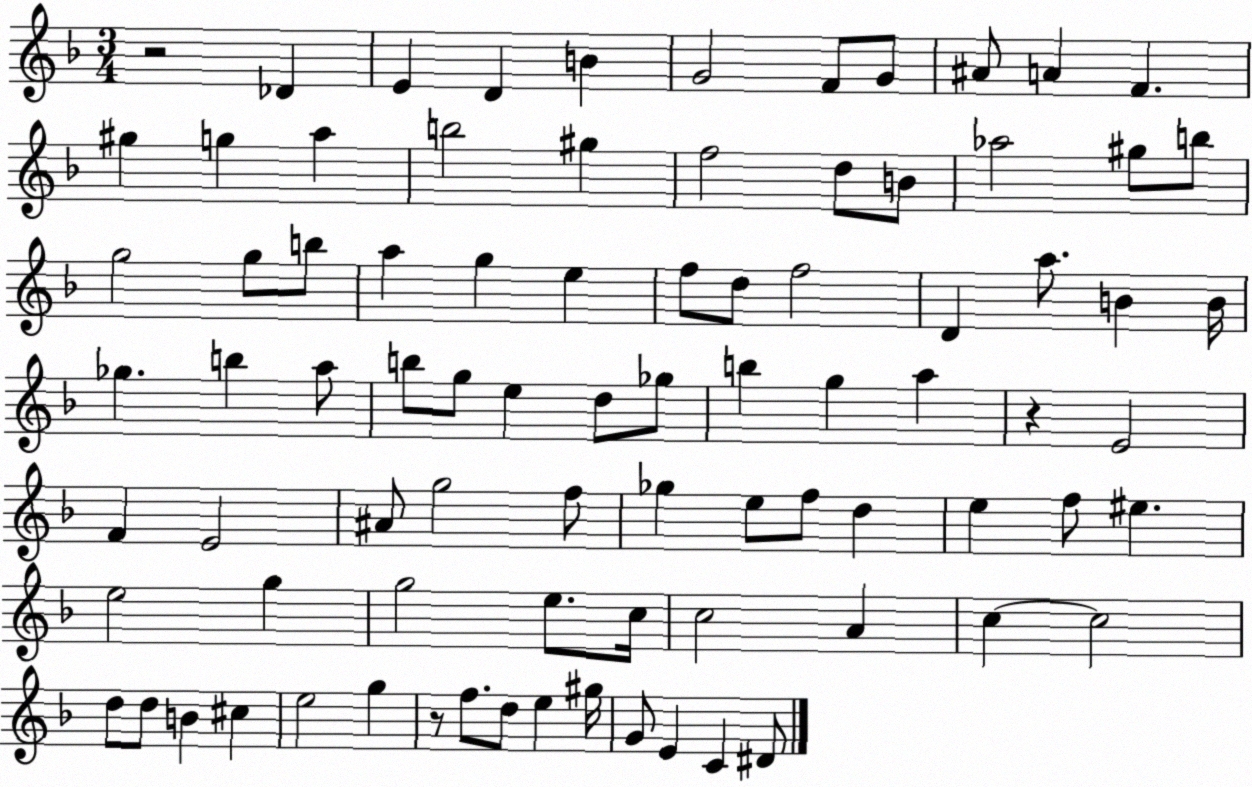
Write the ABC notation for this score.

X:1
T:
M:3/4
L:1/8
K:F
z4 _D2 | E2 D2 =B2 | G4 F G | ^A =A2 F3 |
^g2 =g2 a2 | =b4 ^g2 | f4 d =B | _a4 ^g =b |
g4 g =b | a2 g2 e2 | f d f4 | D2 a3/2 =B2 =B/2 |
_g3 =b2 a | =b g e2 d _g | =b2 g2 a2 | z2 E4 |
F2 E4 | ^A g4 f | _g2 e f d2 | e2 f ^e3 |
e4 g2 | g4 e3/2 c/2 | c4 A2 | c2- c4 |
d d =B2 ^c2 | e4 g2 | z f3/2 d e2 ^g/2 | G E2 C2 ^D |]